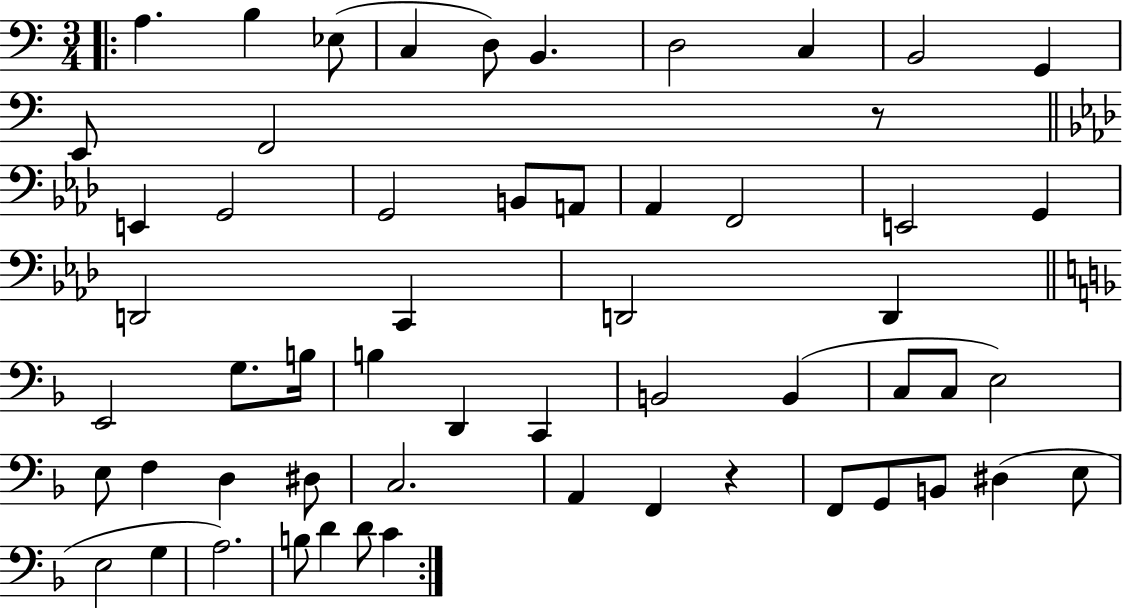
{
  \clef bass
  \numericTimeSignature
  \time 3/4
  \key c \major
  \repeat volta 2 { \bar ".|:" a4. b4 ees8( | c4 d8) b,4. | d2 c4 | b,2 g,4 | \break e,8 f,2 r8 | \bar "||" \break \key f \minor e,4 g,2 | g,2 b,8 a,8 | aes,4 f,2 | e,2 g,4 | \break d,2 c,4 | d,2 d,4 | \bar "||" \break \key f \major e,2 g8. b16 | b4 d,4 c,4 | b,2 b,4( | c8 c8 e2) | \break e8 f4 d4 dis8 | c2. | a,4 f,4 r4 | f,8 g,8 b,8 dis4( e8 | \break e2 g4 | a2.) | b8 d'4 d'8 c'4 | }
}